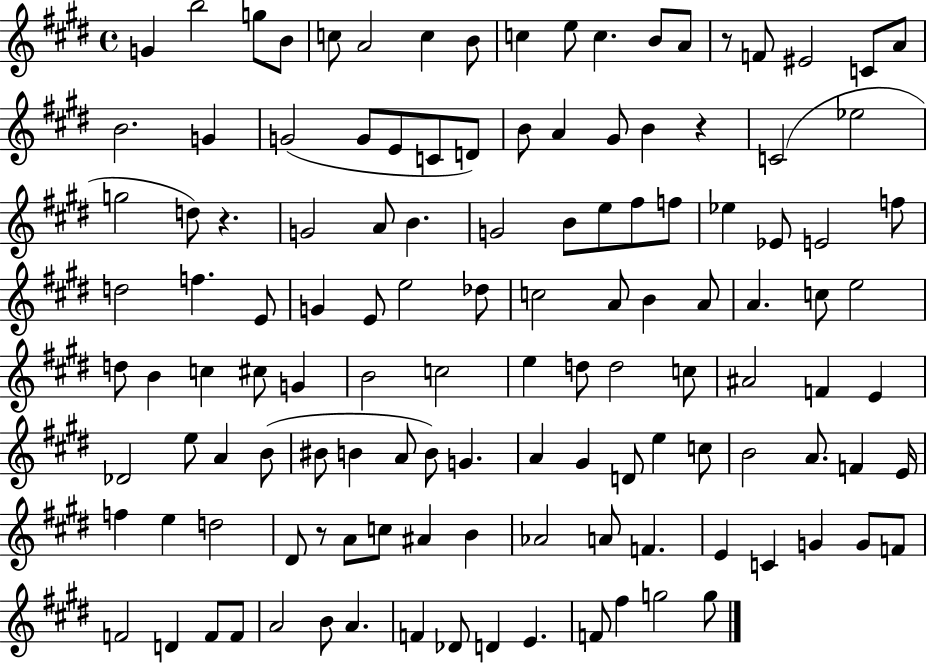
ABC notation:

X:1
T:
M:C
L:1/8
K:E
=G2 b4 =g B | =c A4 =c2 B | =c2 e =c3 B A | z =F ^E4 =C A |
B6 =G2 | (=G4 =G E =C =D) | B A2 G B2 z2 | (=C4 _e4 |
=g4 =d) z3 | =G4 A B3 | =G4 B e f =f | _e2 _E =E4 =f |
=d4 =f3 E | =G2 E e4 _d | =c4 A B2 A | A3 =c e4 |
=d B2 =c2 ^c =G2 | B4 =c4 | e2 =d =d4 =c | ^A4 =F2 E2 |
_D4 e A2 (B | ^B =B2 A =B) =G3 | A2 G2 =D e2 =c | B4 A3/2 =F2 E/2 |
=f2 e2 =d4 | D z A =c ^A2 B2 | _A4 =A =F3 | E2 =C2 =G2 =G =F |
=F4 =D2 =F =F | A4 B A3 | =F2 _D =D2 E3 | =F ^f2 =g4 =g |]